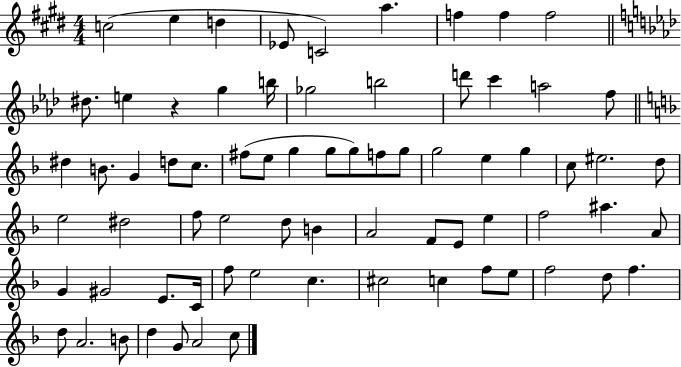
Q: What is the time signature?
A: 4/4